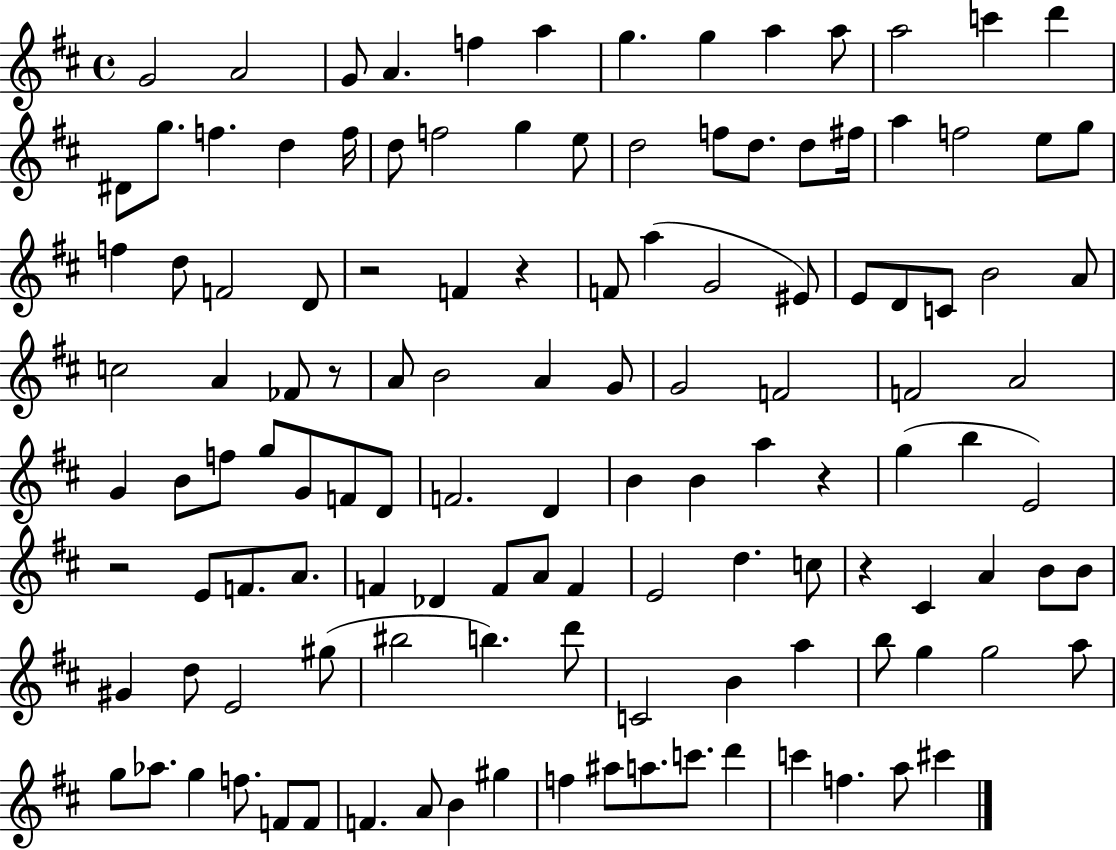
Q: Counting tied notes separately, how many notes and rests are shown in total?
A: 125